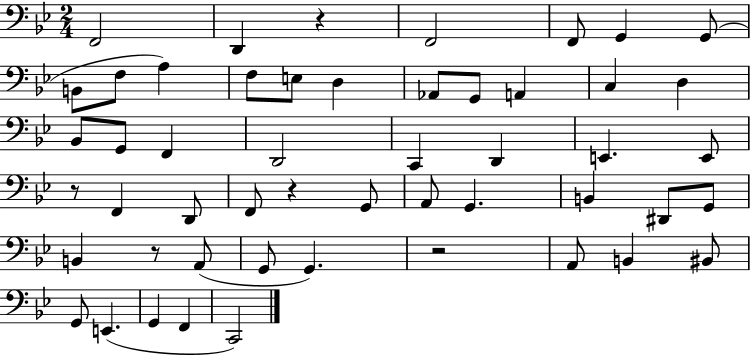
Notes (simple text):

F2/h D2/q R/q F2/h F2/e G2/q G2/e B2/e F3/e A3/q F3/e E3/e D3/q Ab2/e G2/e A2/q C3/q D3/q Bb2/e G2/e F2/q D2/h C2/q D2/q E2/q. E2/e R/e F2/q D2/e F2/e R/q G2/e A2/e G2/q. B2/q D#2/e G2/e B2/q R/e A2/e G2/e G2/q. R/h A2/e B2/q B#2/e G2/e E2/q. G2/q F2/q C2/h